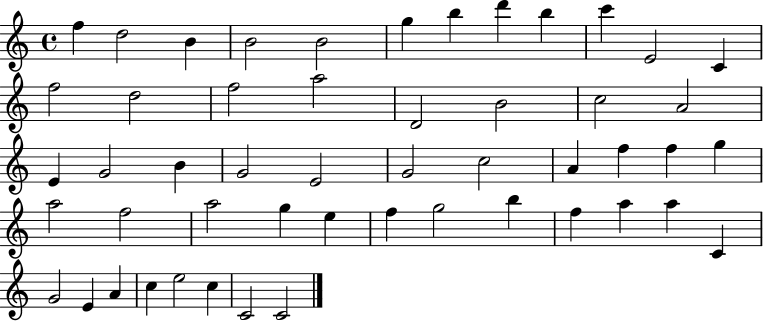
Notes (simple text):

F5/q D5/h B4/q B4/h B4/h G5/q B5/q D6/q B5/q C6/q E4/h C4/q F5/h D5/h F5/h A5/h D4/h B4/h C5/h A4/h E4/q G4/h B4/q G4/h E4/h G4/h C5/h A4/q F5/q F5/q G5/q A5/h F5/h A5/h G5/q E5/q F5/q G5/h B5/q F5/q A5/q A5/q C4/q G4/h E4/q A4/q C5/q E5/h C5/q C4/h C4/h